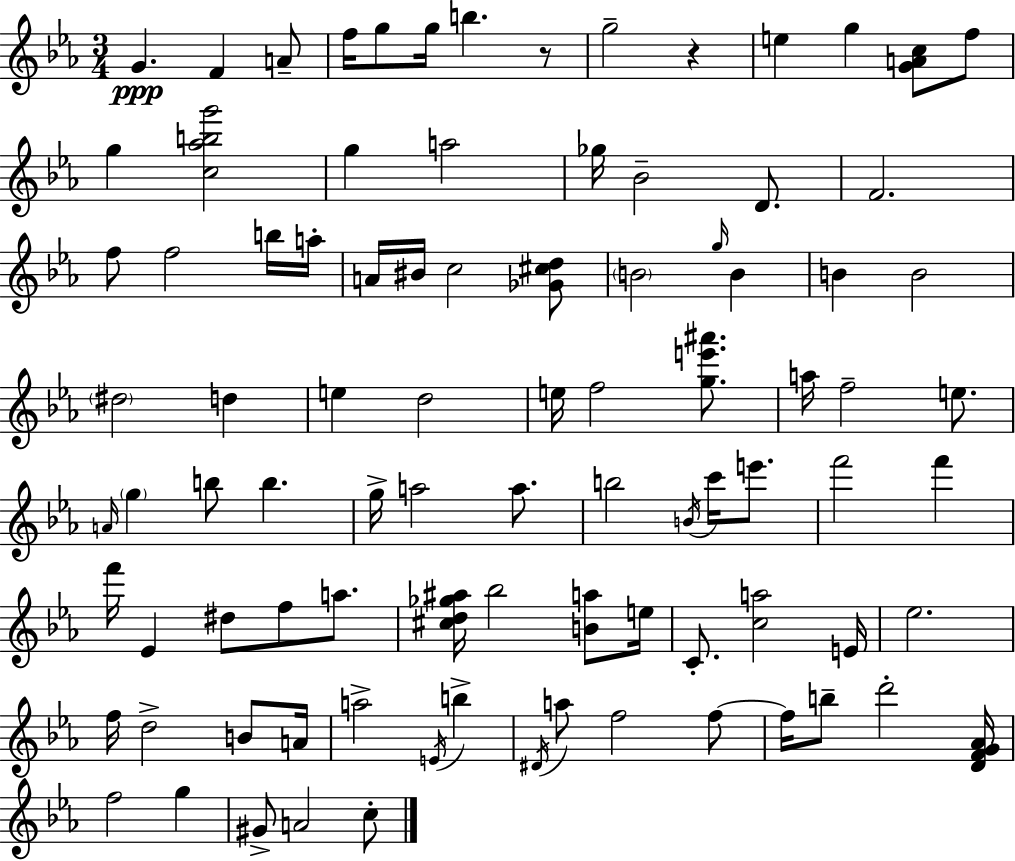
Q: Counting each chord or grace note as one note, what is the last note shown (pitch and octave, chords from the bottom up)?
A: C5